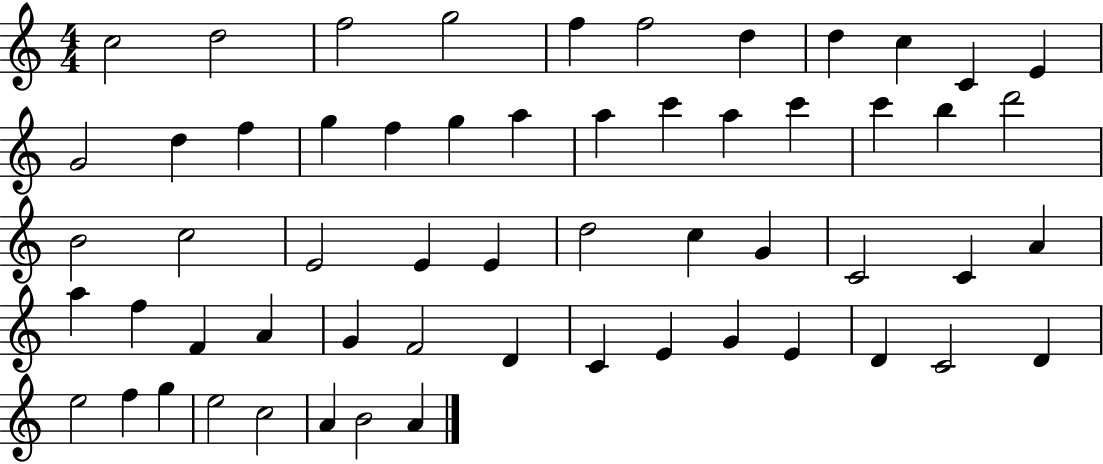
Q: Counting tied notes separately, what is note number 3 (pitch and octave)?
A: F5